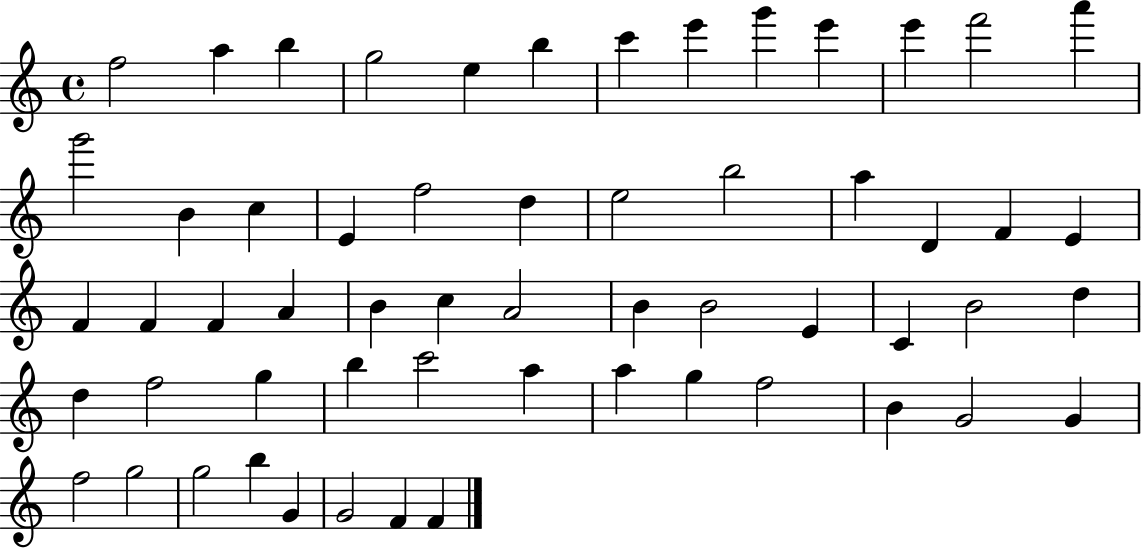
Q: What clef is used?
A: treble